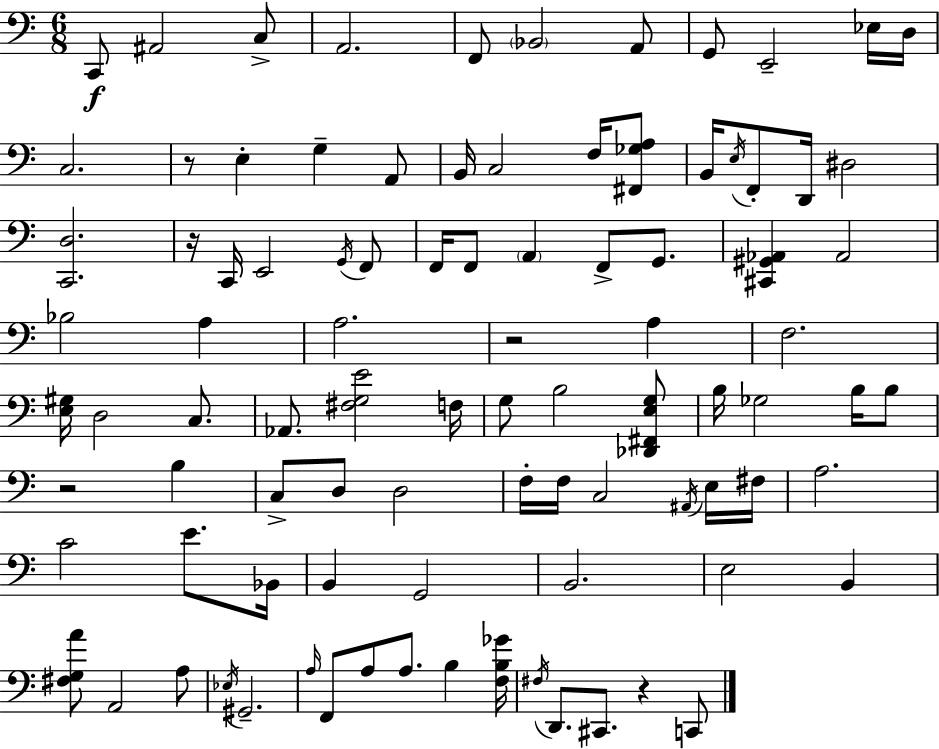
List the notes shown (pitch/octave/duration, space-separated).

C2/e A#2/h C3/e A2/h. F2/e Bb2/h A2/e G2/e E2/h Eb3/s D3/s C3/h. R/e E3/q G3/q A2/e B2/s C3/h F3/s [F#2,Gb3,A3]/e B2/s {E3/s} F2/e D2/s D#3/h [C2,D3]/h. R/s C2/s E2/h {G2/s} F2/e F2/s F2/e A2/q F2/e G2/e. [C#2,G#2,Ab2]/q Ab2/h Bb3/h A3/q A3/h. R/h A3/q F3/h. [E3,G#3]/s D3/h C3/e. Ab2/e. [F#3,G3,E4]/h F3/s G3/e B3/h [Db2,F#2,E3,G3]/e B3/s Gb3/h B3/s B3/e R/h B3/q C3/e D3/e D3/h F3/s F3/s C3/h {A#2/s} E3/s F#3/s A3/h. C4/h E4/e. Bb2/s B2/q G2/h B2/h. E3/h B2/q [F#3,G3,A4]/e A2/h A3/e {Eb3/s} G#2/h. {A3/s} F2/e A3/e A3/e. B3/q [F3,B3,Gb4]/s {F#3/s} D2/e. C#2/e. R/q C2/e